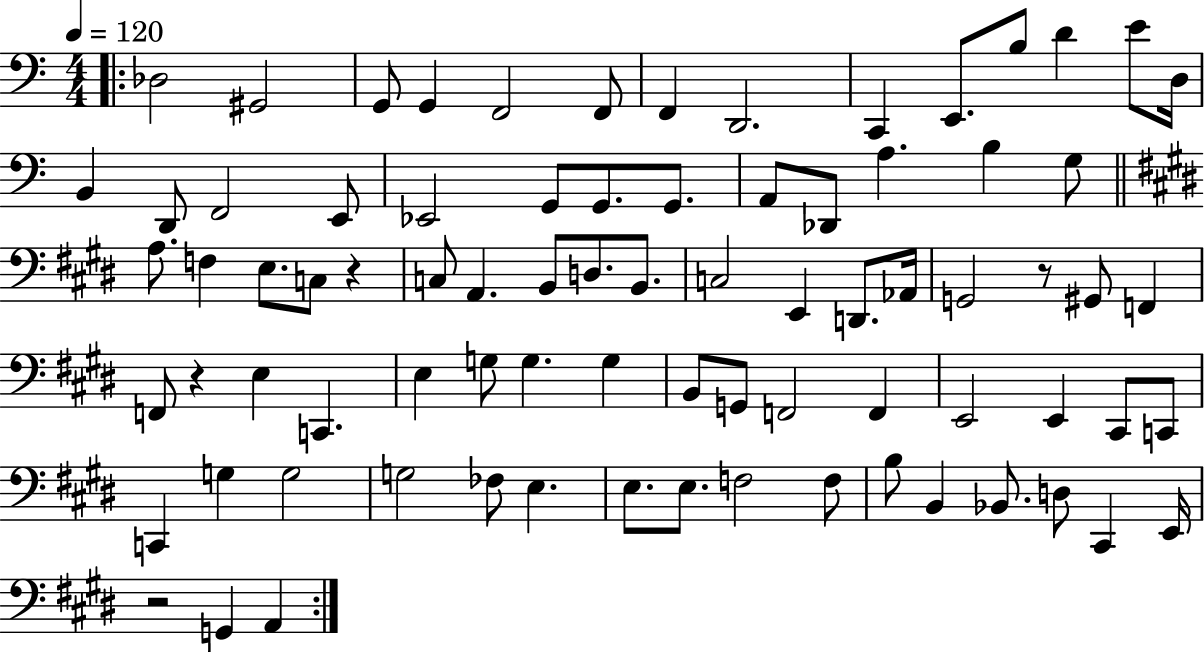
Db3/h G#2/h G2/e G2/q F2/h F2/e F2/q D2/h. C2/q E2/e. B3/e D4/q E4/e D3/s B2/q D2/e F2/h E2/e Eb2/h G2/e G2/e. G2/e. A2/e Db2/e A3/q. B3/q G3/e A3/e. F3/q E3/e. C3/e R/q C3/e A2/q. B2/e D3/e. B2/e. C3/h E2/q D2/e. Ab2/s G2/h R/e G#2/e F2/q F2/e R/q E3/q C2/q. E3/q G3/e G3/q. G3/q B2/e G2/e F2/h F2/q E2/h E2/q C#2/e C2/e C2/q G3/q G3/h G3/h Fb3/e E3/q. E3/e. E3/e. F3/h F3/e B3/e B2/q Bb2/e. D3/e C#2/q E2/s R/h G2/q A2/q